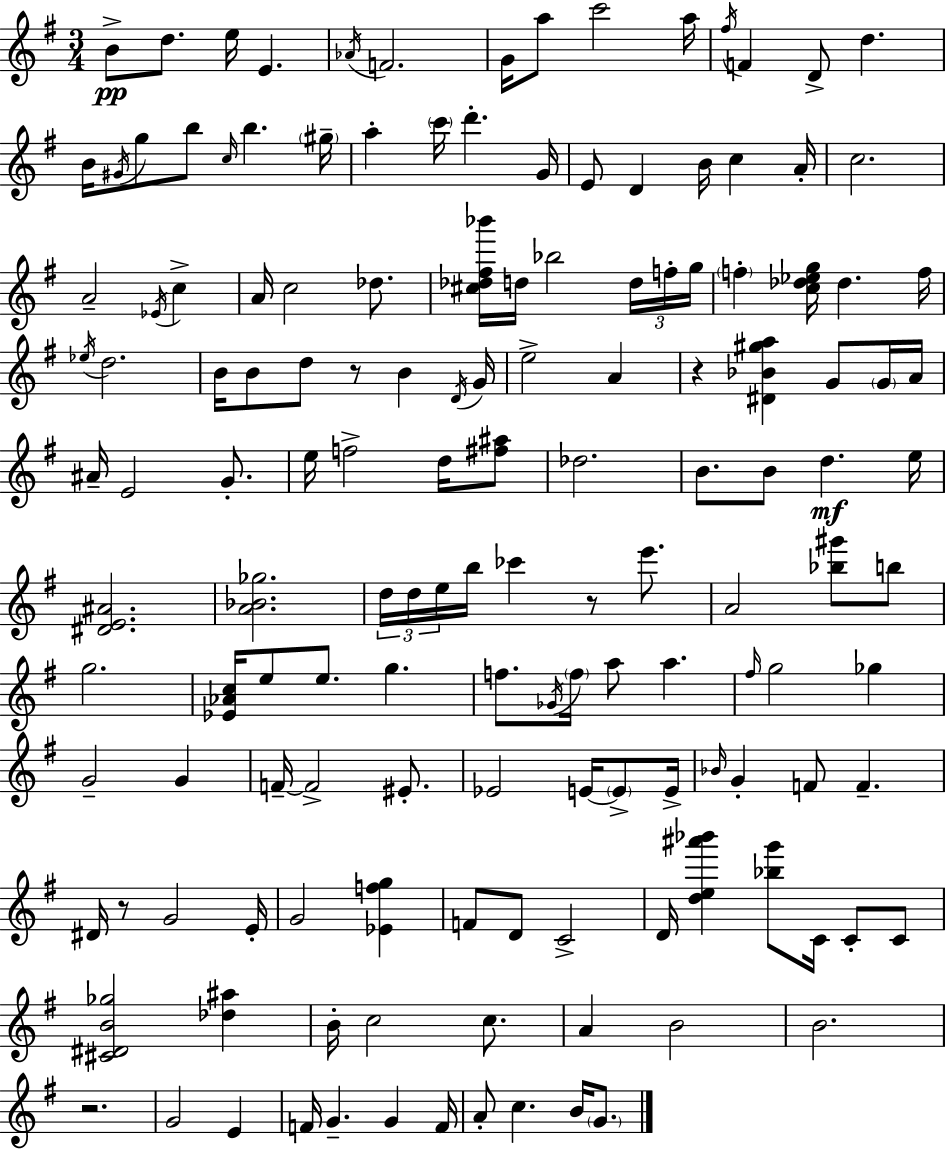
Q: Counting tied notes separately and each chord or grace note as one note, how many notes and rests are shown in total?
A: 147